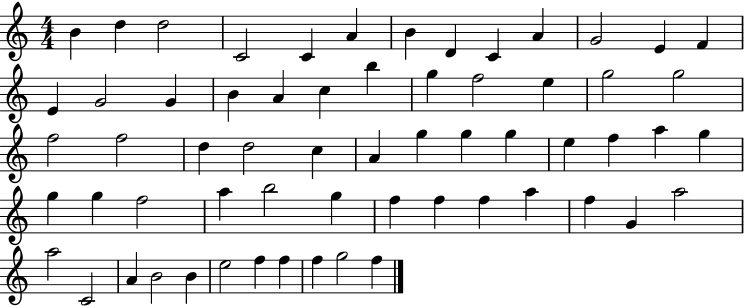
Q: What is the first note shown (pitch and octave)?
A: B4